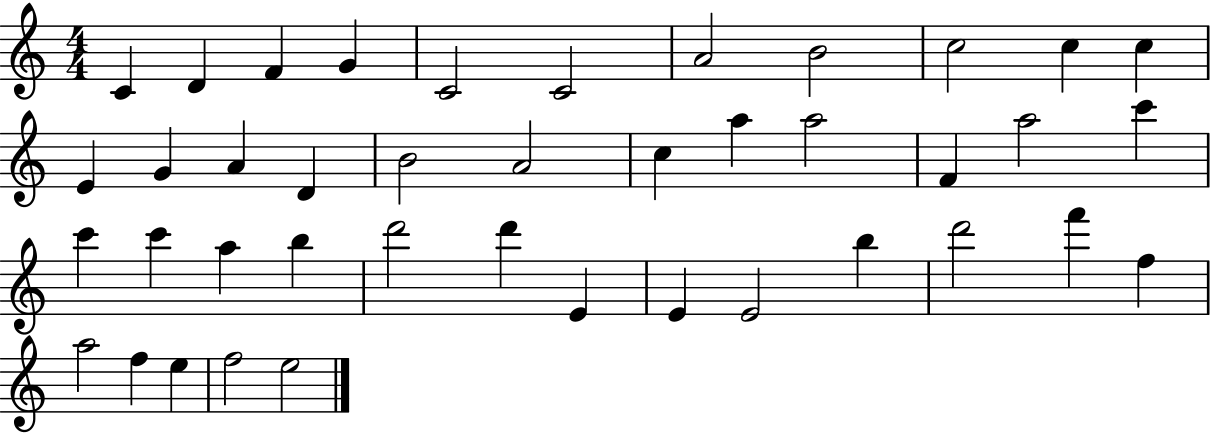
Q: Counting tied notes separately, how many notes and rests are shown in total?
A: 41